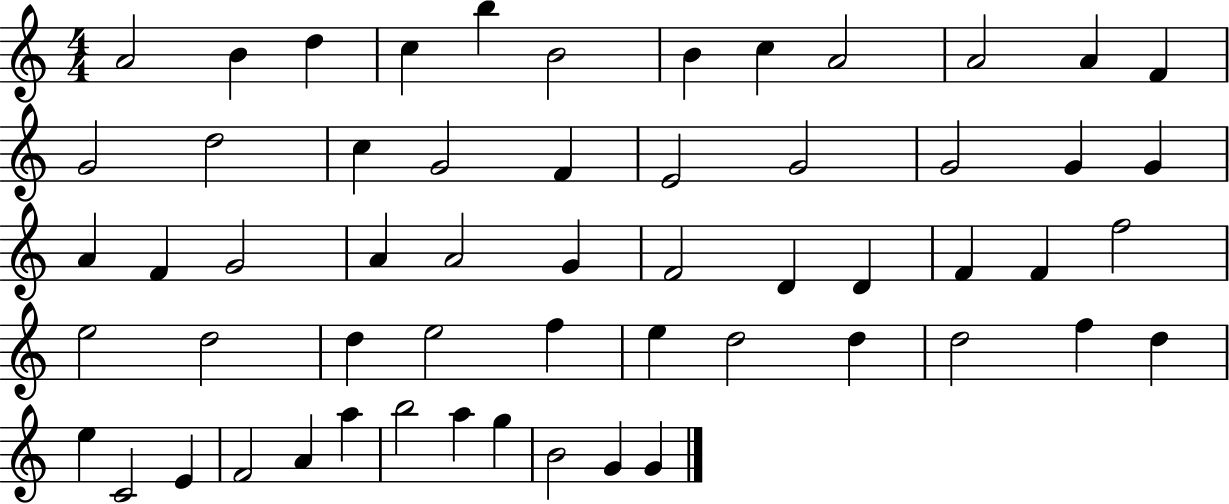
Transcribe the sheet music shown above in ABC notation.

X:1
T:
M:4/4
L:1/8
K:C
A4 B2 d2 | c2 b2 B4 | B2 c2 A4 | A4 A2 F2 |
G4 d4 | c2 G4 F2 | E4 G4 | G4 G2 G2 |
A2 F2 G4 | A2 A4 G2 | F4 D2 D2 | F2 F2 f4 |
e4 d4 | d2 e4 f2 | e2 d4 d2 | d4 f2 d2 |
e2 C4 E2 | F4 A2 a2 | b4 a2 g2 | B4 G2 G2 |]